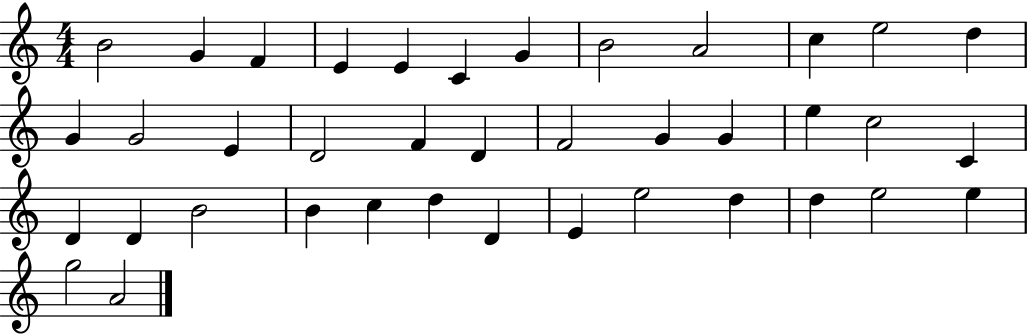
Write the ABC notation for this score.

X:1
T:
M:4/4
L:1/8
K:C
B4 G2 F2 | E2 E2 C2 G2 | B4 A4 | c2 e4 d2 |
G2 G4 E2 | D4 F2 D2 | F4 G2 G2 | e2 c4 C2 |
D2 D2 B4 | B2 c2 d2 D2 | E2 e4 d2 | d2 e4 e2 |
g4 A4 |]